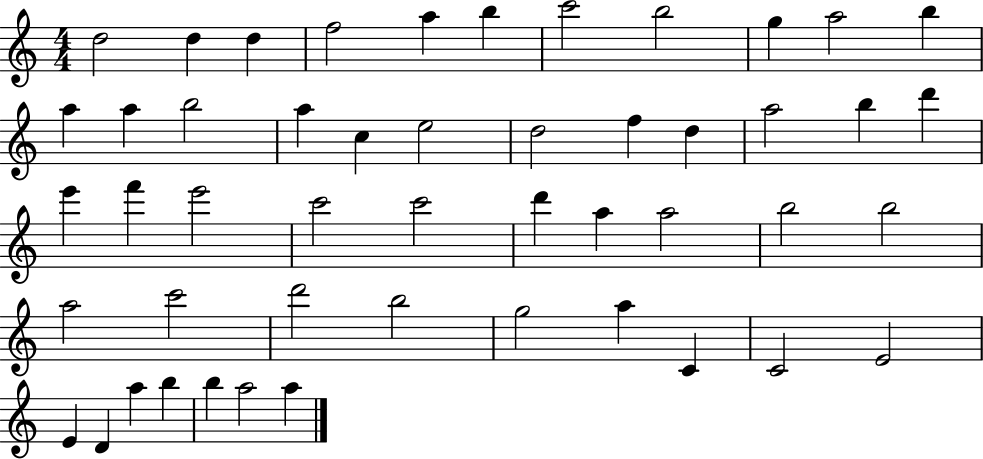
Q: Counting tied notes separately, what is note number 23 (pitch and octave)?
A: D6